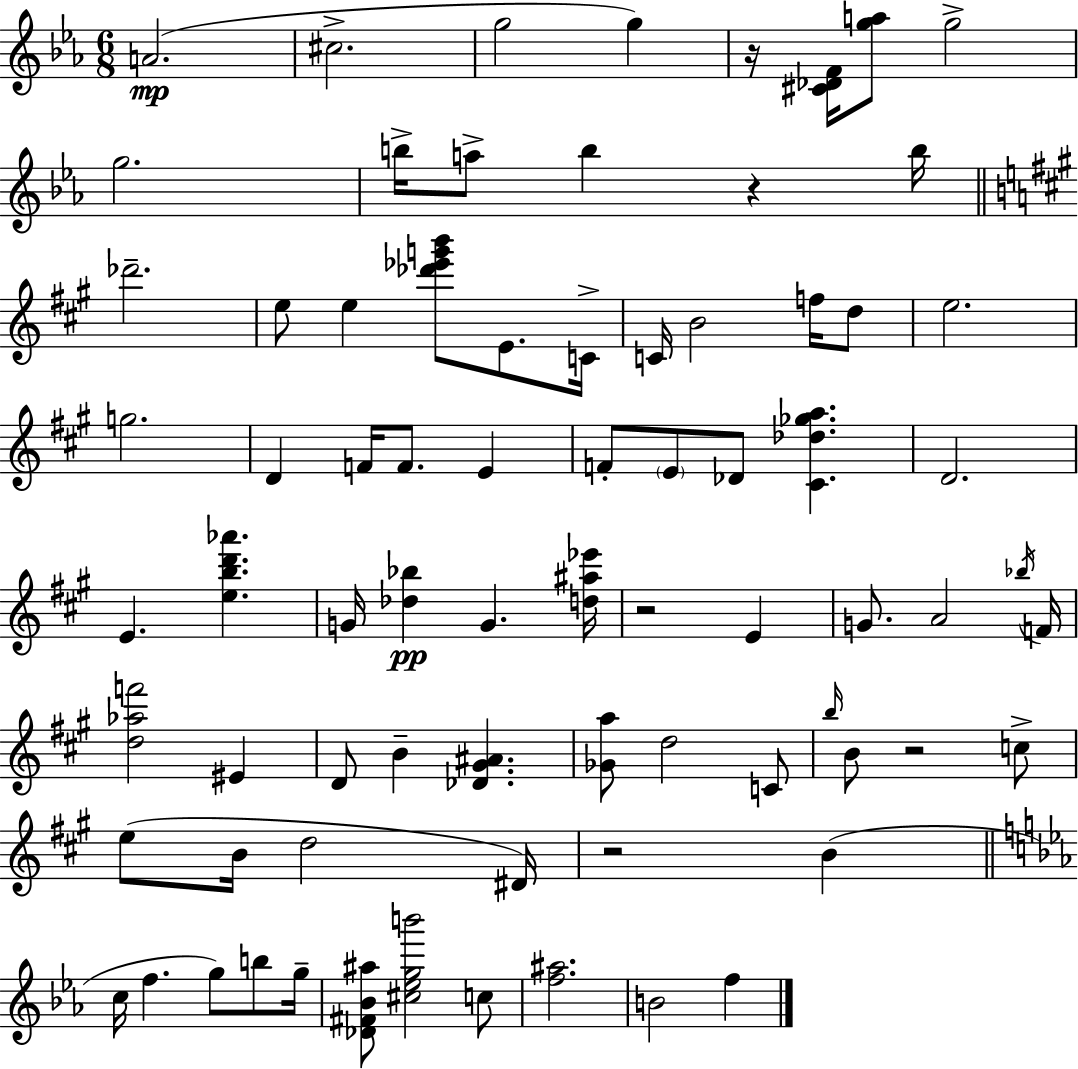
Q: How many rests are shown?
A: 5